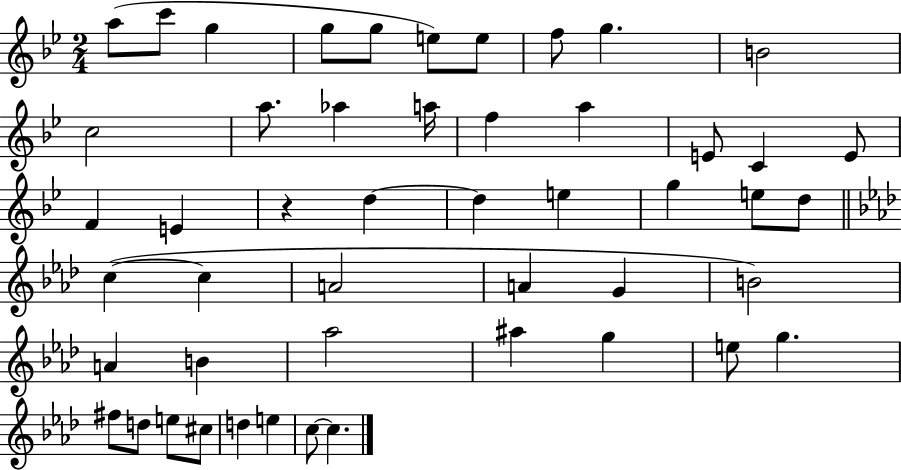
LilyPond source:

{
  \clef treble
  \numericTimeSignature
  \time 2/4
  \key bes \major
  a''8( c'''8 g''4 | g''8 g''8 e''8) e''8 | f''8 g''4. | b'2 | \break c''2 | a''8. aes''4 a''16 | f''4 a''4 | e'8 c'4 e'8 | \break f'4 e'4 | r4 d''4~ | d''4 e''4 | g''4 e''8 d''8 | \break \bar "||" \break \key f \minor c''4~( c''4 | a'2 | a'4 g'4 | b'2) | \break a'4 b'4 | aes''2 | ais''4 g''4 | e''8 g''4. | \break fis''8 d''8 e''8 cis''8 | d''4 e''4 | c''8~ c''4. | \bar "|."
}